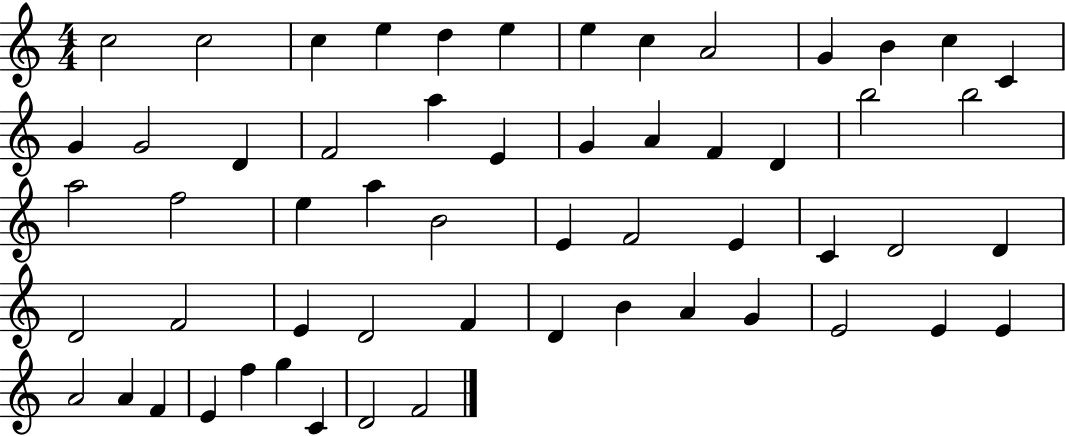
{
  \clef treble
  \numericTimeSignature
  \time 4/4
  \key c \major
  c''2 c''2 | c''4 e''4 d''4 e''4 | e''4 c''4 a'2 | g'4 b'4 c''4 c'4 | \break g'4 g'2 d'4 | f'2 a''4 e'4 | g'4 a'4 f'4 d'4 | b''2 b''2 | \break a''2 f''2 | e''4 a''4 b'2 | e'4 f'2 e'4 | c'4 d'2 d'4 | \break d'2 f'2 | e'4 d'2 f'4 | d'4 b'4 a'4 g'4 | e'2 e'4 e'4 | \break a'2 a'4 f'4 | e'4 f''4 g''4 c'4 | d'2 f'2 | \bar "|."
}